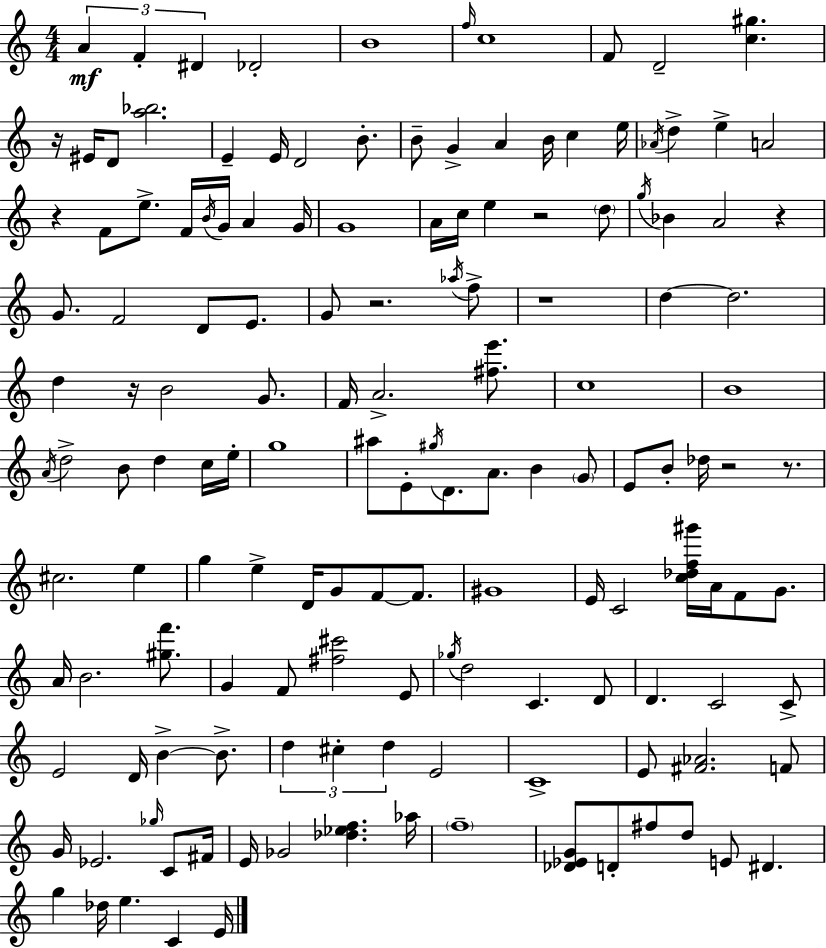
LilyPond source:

{
  \clef treble
  \numericTimeSignature
  \time 4/4
  \key c \major
  \tuplet 3/2 { a'4\mf f'4-. dis'4 } des'2-. | b'1 | \grace { f''16 } c''1 | f'8 d'2-- <c'' gis''>4. | \break r16 eis'16 d'8 <a'' bes''>2. | e'4-- e'16 d'2 b'8.-. | b'8-- g'4-> a'4 b'16 c''4 e''16 | \acciaccatura { aes'16 } d''4-> e''4-> a'2 | \break r4 f'8 e''8.-> f'16 \acciaccatura { b'16 } g'16 a'4 g'16 | g'1 | a'16 c''16 e''4 r2 \parenthesize d''8 | \acciaccatura { g''16 } bes'4 a'2 r4 | \break g'8. f'2 d'8 e'8. | g'8 r2. \acciaccatura { aes''16 } f''8-> | r1 | d''4~ d''2. | \break d''4 r16 b'2 g'8. | f'16 a'2.-> <fis'' e'''>8. | c''1 | b'1 | \break \acciaccatura { a'16 } d''2-> b'8 d''4 c''16 e''16-. | g''1 | ais''8 e'8-. \acciaccatura { gis''16 } d'8. a'8. b'4 \parenthesize g'8 | e'8 b'8-. des''16 r2 r8. | \break cis''2. e''4 | g''4 e''4-> d'16 g'8 f'8~ f'8. | gis'1 | e'16 c'2 <c'' des'' f'' gis'''>16 a'16 f'8 g'8. | \break a'16 b'2. <gis'' f'''>8. | g'4 f'8 <fis'' cis'''>2 e'8 | \acciaccatura { ges''16 } d''2 c'4. d'8 | d'4. c'2 c'8-> | \break e'2 d'16 b'4->~ b'8.-> | \tuplet 3/2 { d''4 cis''4-. d''4 } e'2 | c'1-> | e'8 <fis' aes'>2. f'8 | \break g'16 ees'2. \grace { ges''16 } c'8 fis'16 | e'16 ges'2 <des'' ees'' f''>4. aes''16 | \parenthesize f''1-- | <des' ees' g'>8 d'8-. fis''8 d''8 e'8 dis'4. | \break g''4 des''16 e''4. c'4 e'16 | \bar "|."
}